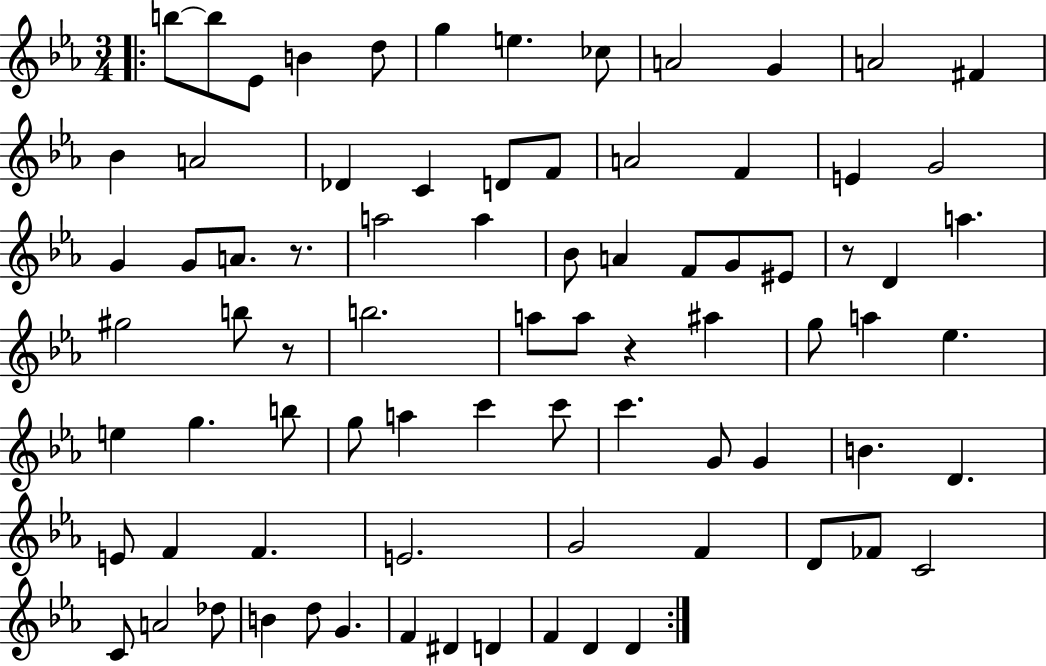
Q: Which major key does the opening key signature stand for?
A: Eb major